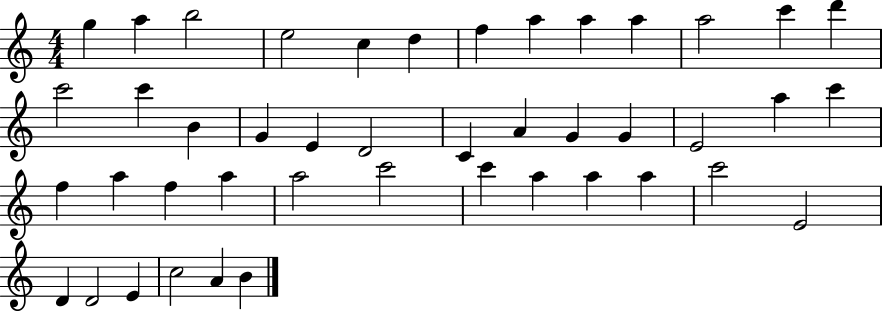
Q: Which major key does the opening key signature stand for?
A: C major